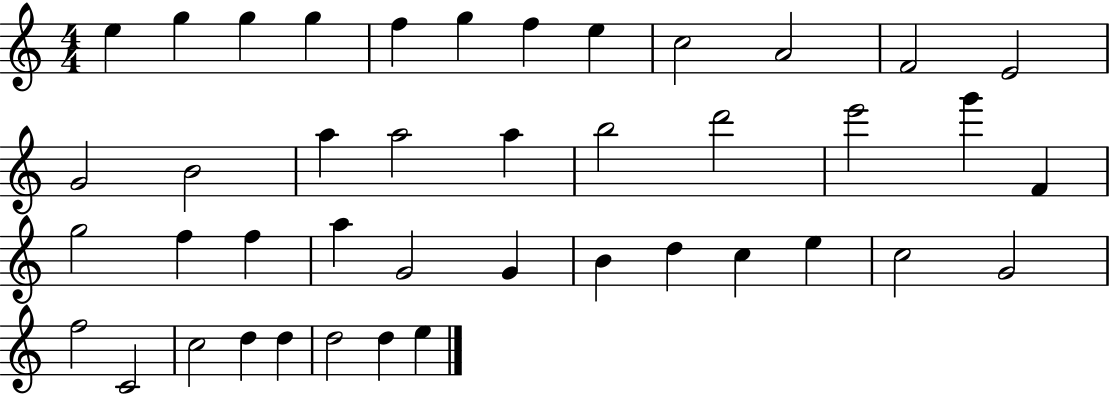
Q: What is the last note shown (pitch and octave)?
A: E5